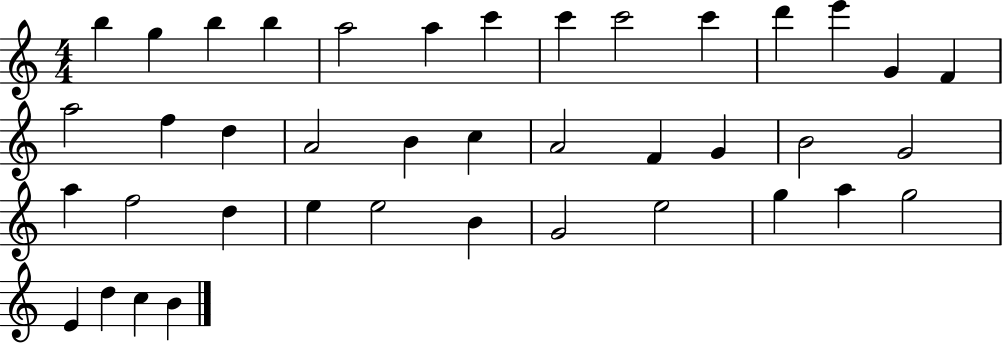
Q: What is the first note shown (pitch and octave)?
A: B5